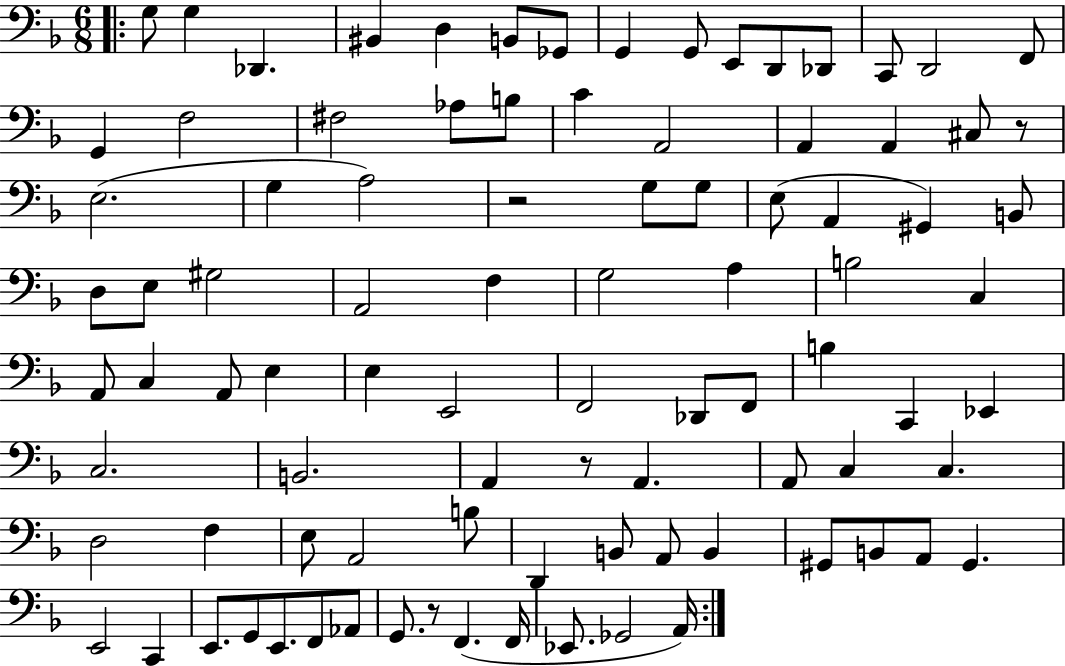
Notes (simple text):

G3/e G3/q Db2/q. B#2/q D3/q B2/e Gb2/e G2/q G2/e E2/e D2/e Db2/e C2/e D2/h F2/e G2/q F3/h F#3/h Ab3/e B3/e C4/q A2/h A2/q A2/q C#3/e R/e E3/h. G3/q A3/h R/h G3/e G3/e E3/e A2/q G#2/q B2/e D3/e E3/e G#3/h A2/h F3/q G3/h A3/q B3/h C3/q A2/e C3/q A2/e E3/q E3/q E2/h F2/h Db2/e F2/e B3/q C2/q Eb2/q C3/h. B2/h. A2/q R/e A2/q. A2/e C3/q C3/q. D3/h F3/q E3/e A2/h B3/e D2/q B2/e A2/e B2/q G#2/e B2/e A2/e G#2/q. E2/h C2/q E2/e. G2/e E2/e. F2/e Ab2/e G2/e. R/e F2/q. F2/s Eb2/e. Gb2/h A2/s